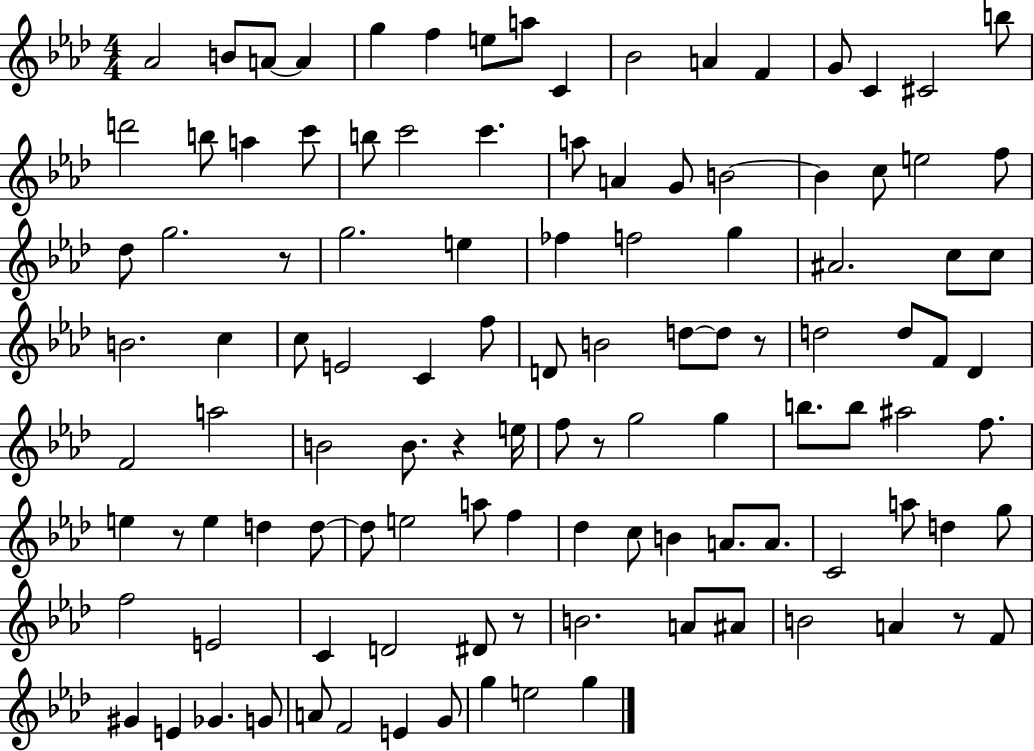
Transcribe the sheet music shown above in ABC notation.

X:1
T:
M:4/4
L:1/8
K:Ab
A4 =B =A- =A2 | g2 f2 =e =a C2 | B4 =A2 F2 | G C2 ^C4 =b |
=d'4 =b =a2 c' | =b c'4 c'3 | =a =A2 G =B4- | =B2 c =e4 f |
d g6 z | g6 =e2 | _f2 =f4 g2 | ^A6 c c |
=B6 c2 | c =E4 C2 f | =D =B4 =d- =d z | =d4 =d F _D2 |
F4 =a4 | =B4 =B3/2 z2 =e/2 | f z g4 g2 | =b3/2 =b ^a4 f3/2 |
=e2 z =e2 =d2 =d- | =d =e4 =a f2 | d2 c =B2 =A3/2 =A3/2 | C4 =a =d2 g |
f4 =E4 | C2 =D4 ^D z | =B6 =A ^A | =B4 =A2 z F |
^G2 =E2 _G3 =G | =A F4 =E2 G | g2 =e4 g2 |]